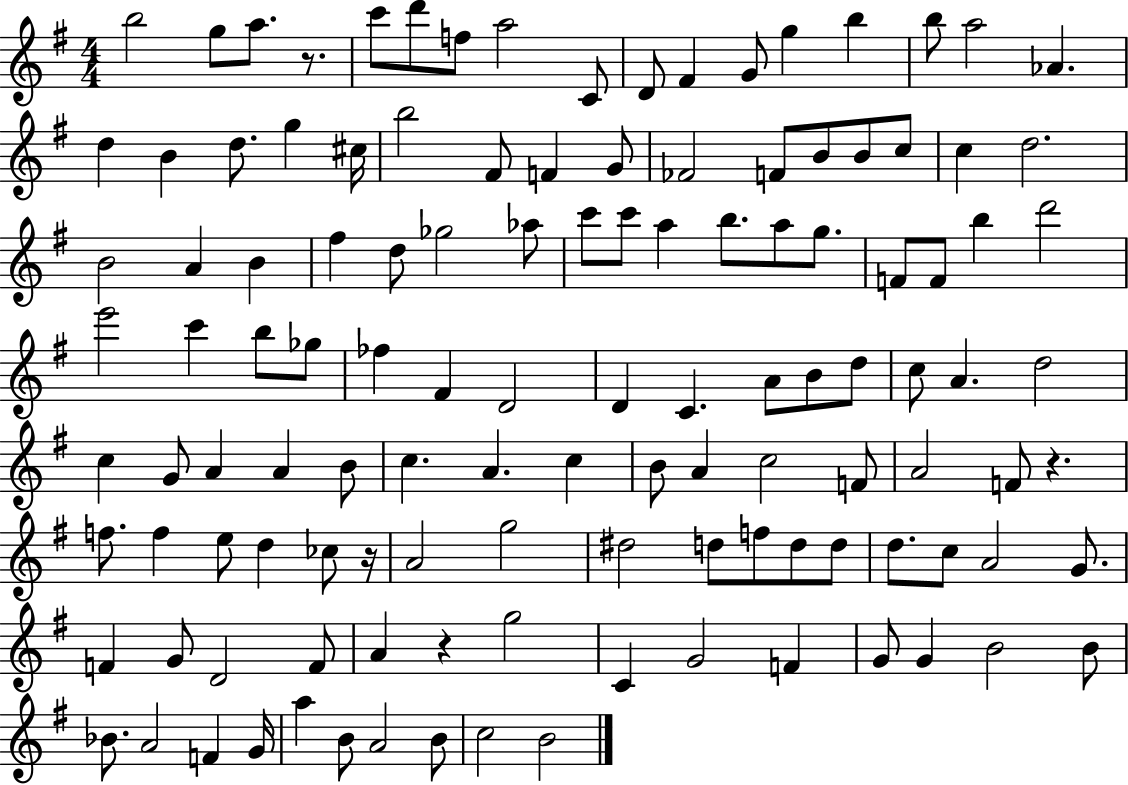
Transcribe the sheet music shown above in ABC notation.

X:1
T:
M:4/4
L:1/8
K:G
b4 g a3/2 z3/2 | c' d' =f a4 C | D F2 G g2 b2 | b a4 _A3 |
d2 B2 d3/2 g2 ^c/2 | b4 F =F2 G | _F4 =F B B c | c2 d6 |
B4 A2 B2 | f2 d _g4 _a | c' c' a2 b3/2 a g3/2 | =F =F b2 d'4 |
e'4 c'2 b _g | _f2 ^F2 D4 | D2 C3 A B d | c A3 d4 |
c2 G A2 A2 B | c3 A3 c2 | B A2 c4 =F | A4 =F z3 |
=f3/2 =f2 e d2 _c z/2 | A4 g4 | ^d4 =d =f =d =d | d3/2 c A4 G3/2 |
=F2 G D4 =F | A2 z2 g4 | C2 G4 =F2 | G G2 B4 B |
_B3/2 A4 =F2 G/2 | a2 B A4 B | c4 B4 |]